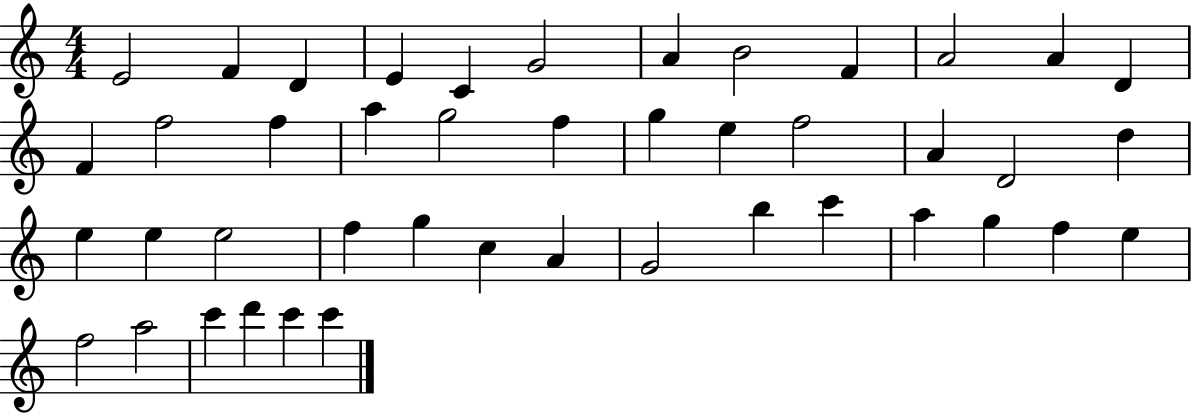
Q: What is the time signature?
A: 4/4